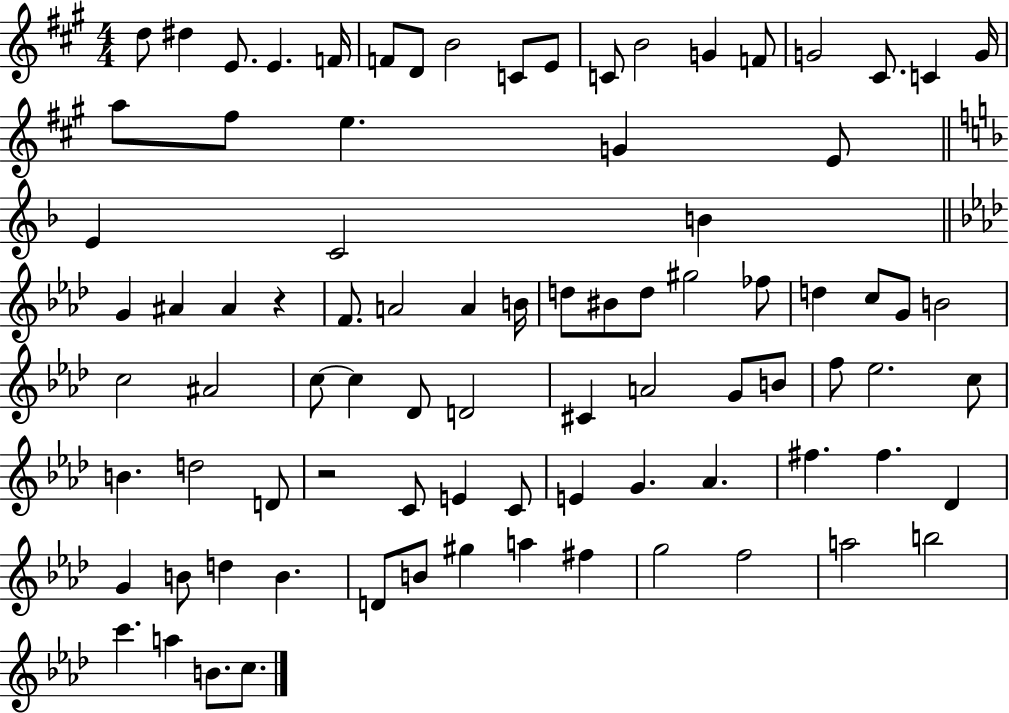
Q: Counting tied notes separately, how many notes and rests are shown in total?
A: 86